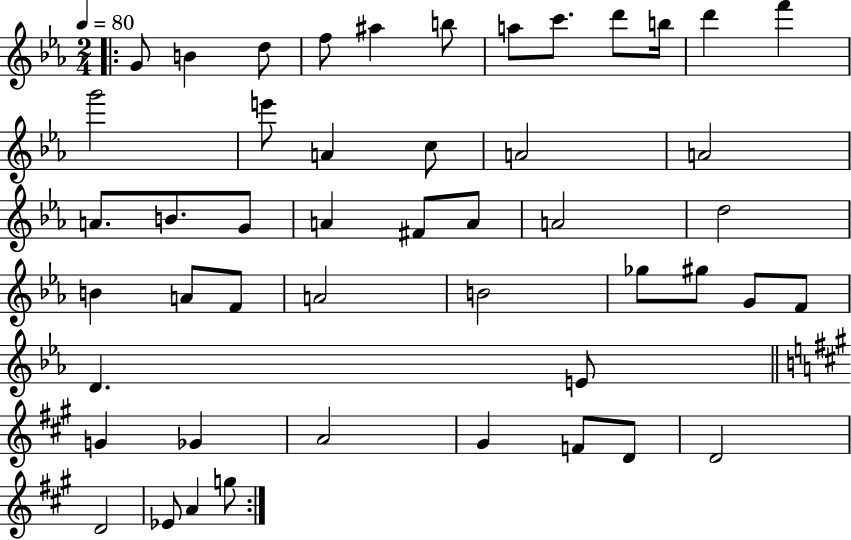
X:1
T:
M:2/4
L:1/8
Q:1/4=80
K:Eb
|: G =B2 d | f ^a2 =b | =a c'3/2 d' =b/2 | d'2 f'2 |
g'4 | =e' =A2 c | =A4 | =A4 |
=A3/2 =B3/2 G | =A2 ^F =A | =A4 | d4 |
=B2 =A F | =A4 | =B4 | _g ^g =G F |
D3 =E ||
K:A
=G2 _G2 | A4 | G2 =F D | D4 |
D4 | _E A2 =g :|